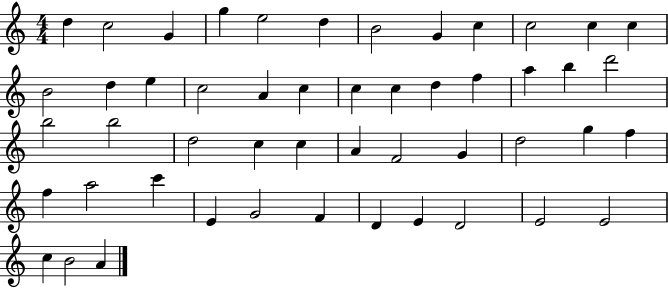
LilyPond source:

{
  \clef treble
  \numericTimeSignature
  \time 4/4
  \key c \major
  d''4 c''2 g'4 | g''4 e''2 d''4 | b'2 g'4 c''4 | c''2 c''4 c''4 | \break b'2 d''4 e''4 | c''2 a'4 c''4 | c''4 c''4 d''4 f''4 | a''4 b''4 d'''2 | \break b''2 b''2 | d''2 c''4 c''4 | a'4 f'2 g'4 | d''2 g''4 f''4 | \break f''4 a''2 c'''4 | e'4 g'2 f'4 | d'4 e'4 d'2 | e'2 e'2 | \break c''4 b'2 a'4 | \bar "|."
}